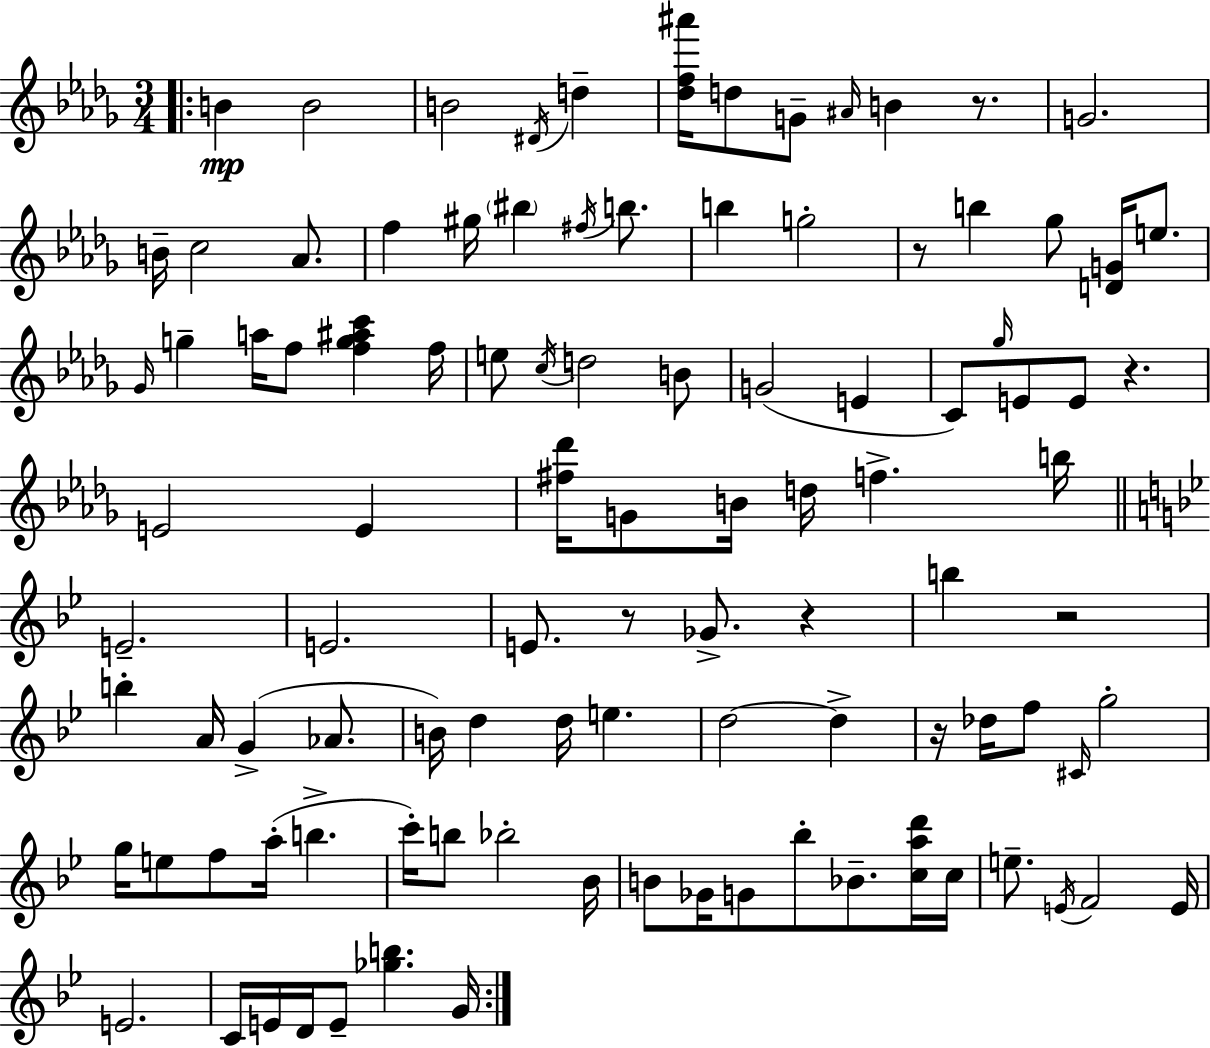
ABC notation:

X:1
T:
M:3/4
L:1/8
K:Bbm
|: !mp!=B2 =B4 | =B4 {/^D/2} !tenuto!=d2 | [df^a']/2 =d !tenuto!=G {^A/2} =B2 z3/2 | =G6 |
!tenuto!=B/2 c4 A3/2 | f2 ^g/2 ^b2 {/^f/2} =b3/2 | =b2 .=g4 | z =b2 g [=D=G]/2 =e3/2 |
{G/2} !tenuto!=g2 =a/2 f [f=g^ac']2 f/2 | =e {/c/2} =d4 =B | (=G4 =E2 | C) {g/2} =E =E z3 |
=E4 =E2 | [^fd']/2 =G =B/2 =d/2 !accent!=f3 =b/2 ||
K:Bb
!tenuto!=E6 | =E6 | =E3/2 z !accent!_G3/2 z2 | =b2 z4 |
.=b2 A/2 (!accent!G2 _A3/2 | =B/2) d2 d/2 =e3 | d4- !accent!d2 | z/2 _d/2 f {^C/2} .g4 |
g/2 =e f (.a/2 !accent!=b3 | .c'/2) =b ._b4 _B/2 | =B _G/2 =G ._b !tenuto!_B3/2 [cad']/2 c/2 | !tenuto!=e3/2 {/=E/2} F4 =E/2 |
=E6 | C/2 =E/2 D/2 !tenuto!=E [_g=b]3 =G/2 :|